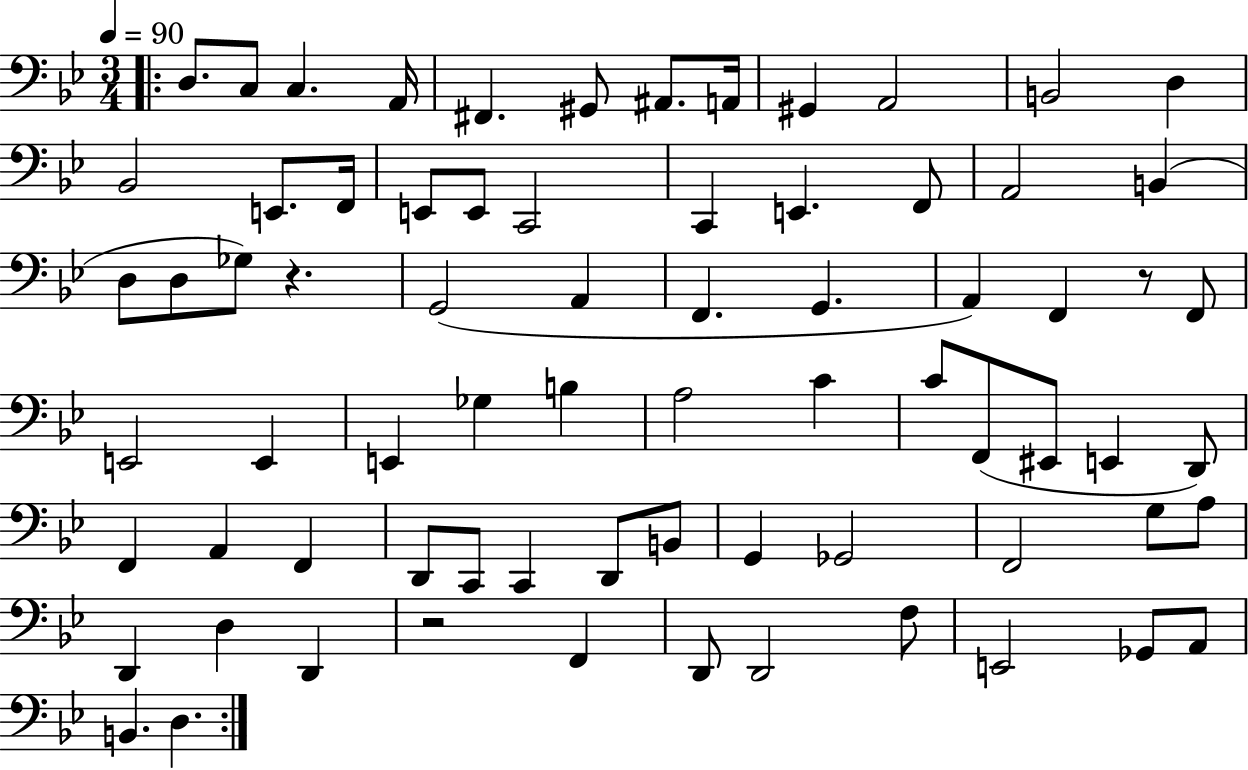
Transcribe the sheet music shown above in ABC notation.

X:1
T:
M:3/4
L:1/8
Q:1/4=90
K:Bb clef=bass
|: D,3/2 C, C,3 A,,/2 | ^F,,3 ^G,, ^A,,3/2 =A,,/2 | ^G,,2 A,,4 | =B,,4 D,2 |
B,,4 =E,,3/2 F,,/2 | =E,, =E,, C,,4 | C,,2 =E,,3 F,, | A,,4 (=B,,2 |
D, D, _G,) z3 | (G,,4 A,,2 | F,,3 G,,3 | A,,2) F,,2 z F,, |
=E,,4 =E,,2 | =E,,2 _G,2 =B,2 | A,4 C2 | C (F,, ^E,, =E,,2 D,,) |
F,,2 A,,2 F,,2 | D,, C,, C,,2 D,, =B,, | G,,2 _G,,4 | F,,4 G, A, |
D,,2 D,2 D,,2 | z4 F,,2 | D,, D,,4 F, | =E,,4 _G,, A,, |
=B,,3 D,3 :|